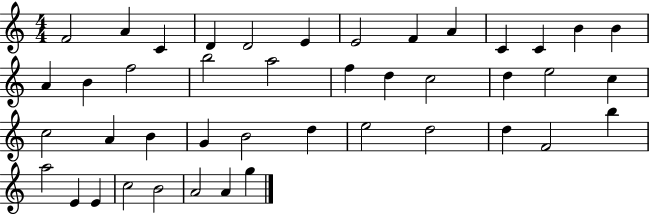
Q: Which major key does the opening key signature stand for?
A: C major